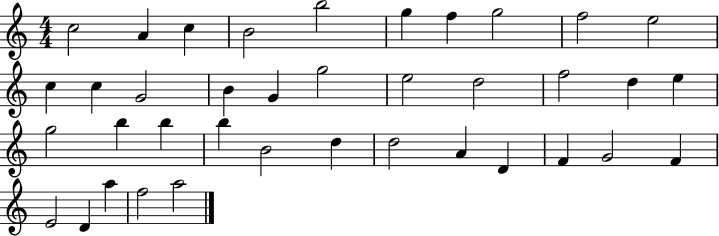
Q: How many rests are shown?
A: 0